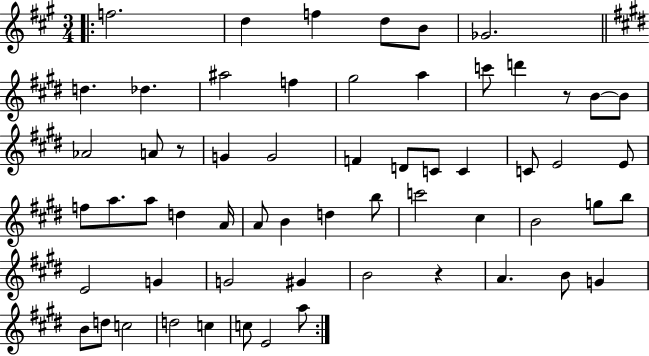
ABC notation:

X:1
T:
M:3/4
L:1/8
K:A
|: =f6 | d2 =f2 d B | _G6 ||
K:E
=d3 _d3 | ^a4 =f2 | g4 a2 | =c' =d'2 z B- B |
_A4 =A z | =G2 =G4 | =F2 =D =C =C2 | =C E4 E |
=f a3/2 a =d2 A/2 | A B2 =d2 b | =c'4 ^c2 | B4 =g b |
E4 =G2 | =G4 ^G2 | B4 z2 | A3 B =G2 |
B =d =c4 | =d4 =c2 | =c E4 a :|